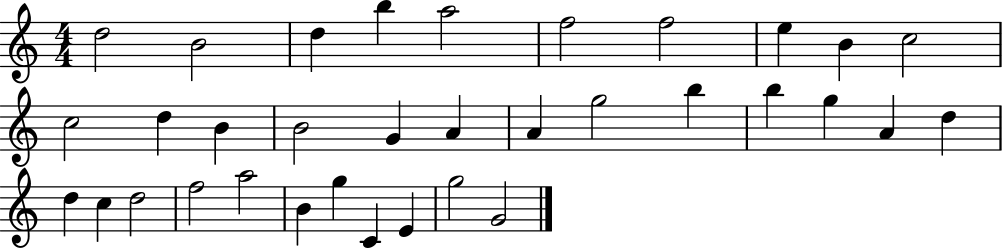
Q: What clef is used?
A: treble